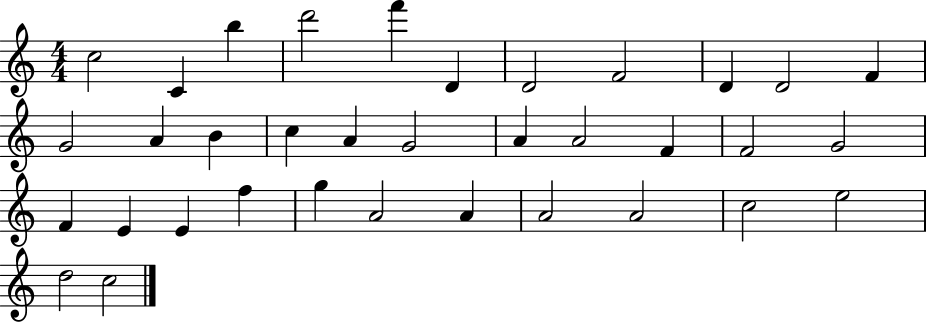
{
  \clef treble
  \numericTimeSignature
  \time 4/4
  \key c \major
  c''2 c'4 b''4 | d'''2 f'''4 d'4 | d'2 f'2 | d'4 d'2 f'4 | \break g'2 a'4 b'4 | c''4 a'4 g'2 | a'4 a'2 f'4 | f'2 g'2 | \break f'4 e'4 e'4 f''4 | g''4 a'2 a'4 | a'2 a'2 | c''2 e''2 | \break d''2 c''2 | \bar "|."
}